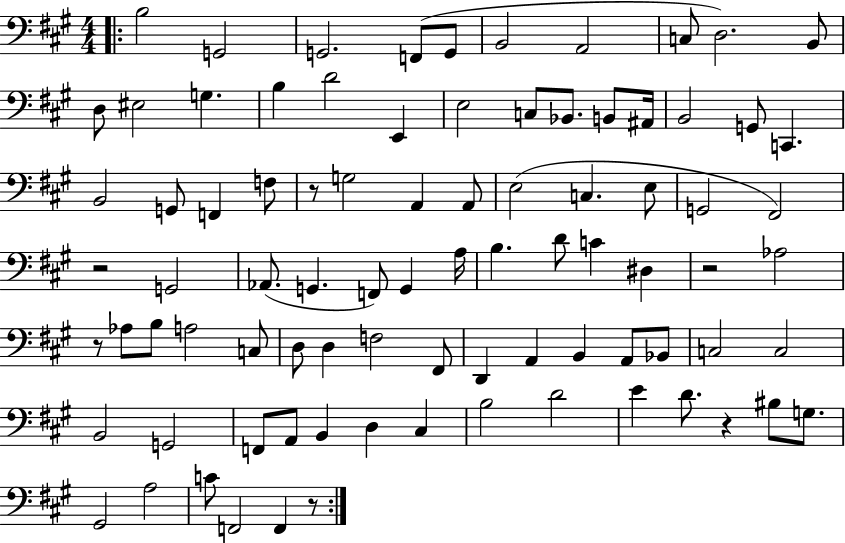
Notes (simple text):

B3/h G2/h G2/h. F2/e G2/e B2/h A2/h C3/e D3/h. B2/e D3/e E#3/h G3/q. B3/q D4/h E2/q E3/h C3/e Bb2/e. B2/e A#2/s B2/h G2/e C2/q. B2/h G2/e F2/q F3/e R/e G3/h A2/q A2/e E3/h C3/q. E3/e G2/h F#2/h R/h G2/h Ab2/e. G2/q. F2/e G2/q A3/s B3/q. D4/e C4/q D#3/q R/h Ab3/h R/e Ab3/e B3/e A3/h C3/e D3/e D3/q F3/h F#2/e D2/q A2/q B2/q A2/e Bb2/e C3/h C3/h B2/h G2/h F2/e A2/e B2/q D3/q C#3/q B3/h D4/h E4/q D4/e. R/q B#3/e G3/e. G#2/h A3/h C4/e F2/h F2/q R/e